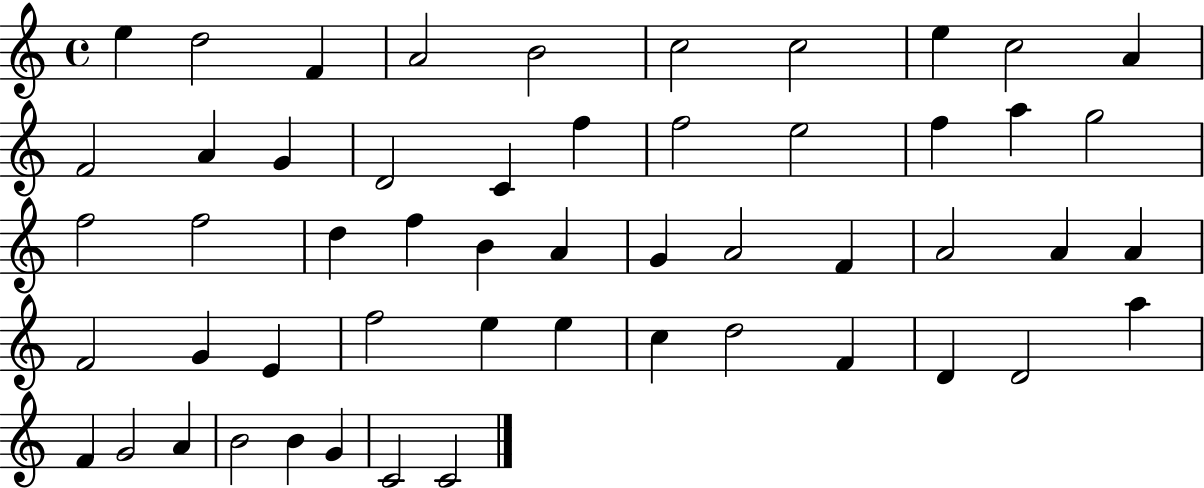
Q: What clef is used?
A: treble